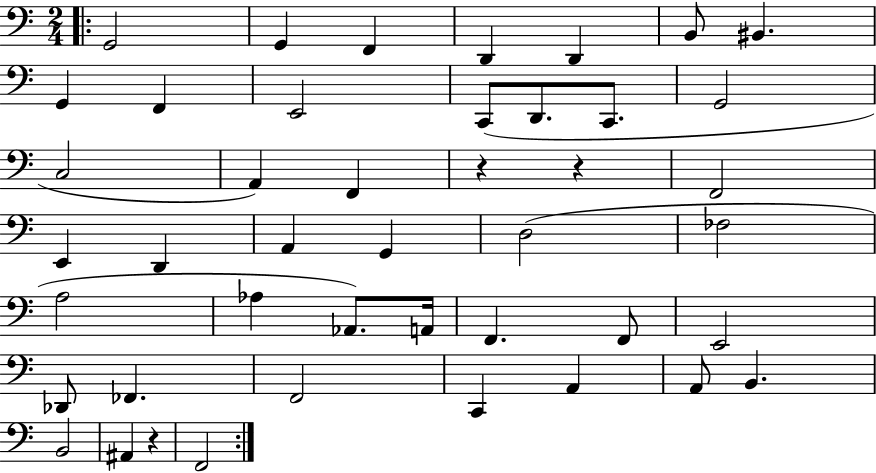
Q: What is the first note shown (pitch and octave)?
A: G2